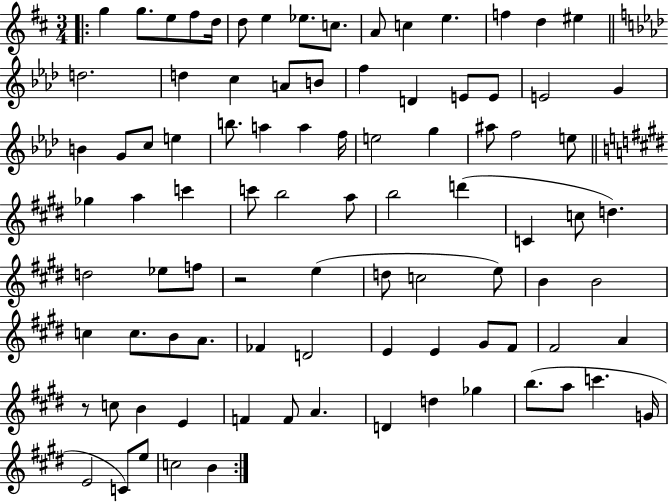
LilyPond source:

{
  \clef treble
  \numericTimeSignature
  \time 3/4
  \key d \major
  \repeat volta 2 { \bar ".|:" g''4 g''8. e''8 fis''8 d''16 | d''8 e''4 ees''8. c''8. | a'8 c''4 e''4. | f''4 d''4 eis''4 | \break \bar "||" \break \key aes \major d''2. | d''4 c''4 a'8 b'8 | f''4 d'4 e'8 e'8 | e'2 g'4 | \break b'4 g'8 c''8 e''4 | b''8. a''4 a''4 f''16 | e''2 g''4 | ais''8 f''2 e''8 | \break \bar "||" \break \key e \major ges''4 a''4 c'''4 | c'''8 b''2 a''8 | b''2 d'''4( | c'4 c''8 d''4.) | \break d''2 ees''8 f''8 | r2 e''4( | d''8 c''2 e''8) | b'4 b'2 | \break c''4 c''8. b'8 a'8. | fes'4 d'2 | e'4 e'4 gis'8 fis'8 | fis'2 a'4 | \break r8 c''8 b'4 e'4 | f'4 f'8 a'4. | d'4 d''4 ges''4 | b''8.( a''8 c'''4. g'16 | \break e'2 c'8) e''8 | c''2 b'4 | }
}